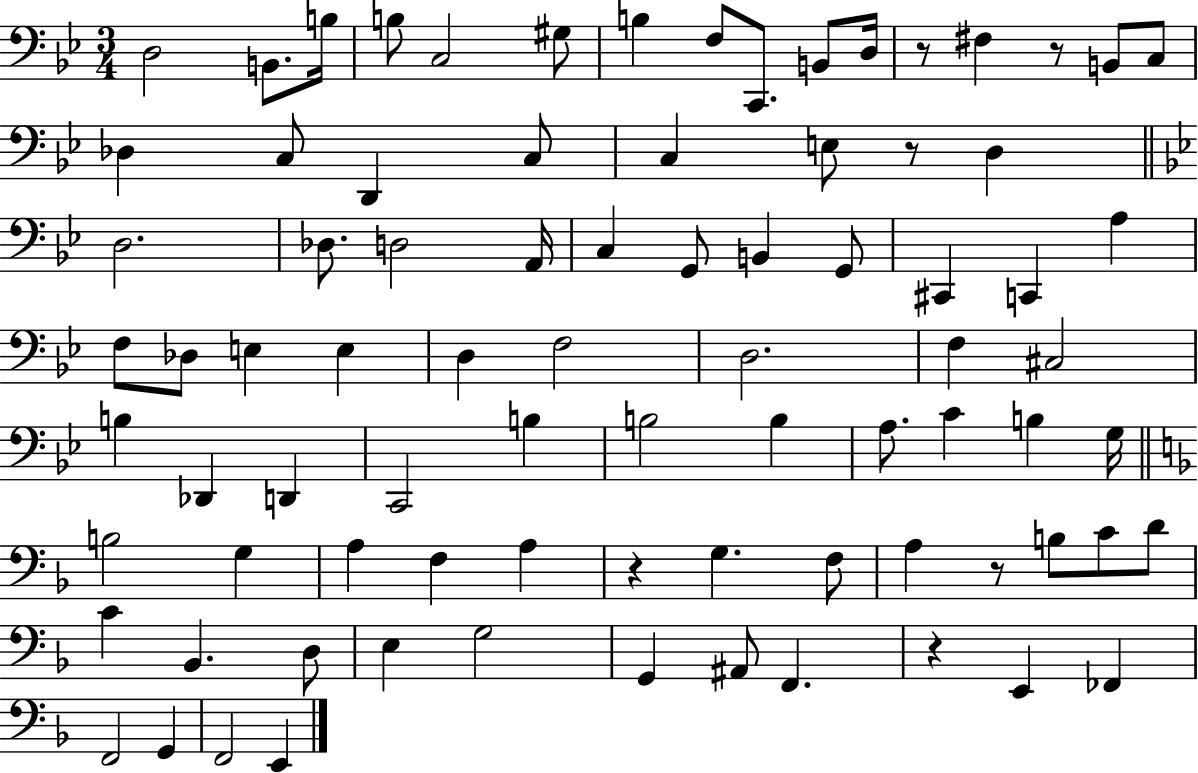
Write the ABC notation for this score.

X:1
T:
M:3/4
L:1/8
K:Bb clef=bass
D,4 =B,,3/2 =B,/2 | =B, C,4 ^G, | =B,2 F, C,,3/2 =B,, D,/2 | z ^F,2 z =B,, C, |
_D,2 C, =D,,2 C, | C,2 =E, z D,2 ||
K:Gm clef=bass
D,6 | _D,3/2 =D,4 A,,/2 | C,2 G,, =B,,2 G,, | ^C,,2 =C,,2 A,2 |
F, _D, =E,2 =E,2 | D,2 F,4 | D,6 | F,2 ^C,4 |
=B,2 _D,,2 =D,,2 | C,,4 =B,2 | =B,4 =B,2 | A,3/2 C2 =B,2 G,/2 ||
K:F clef=bass
=B,4 G,2 | A,2 F,2 A,2 | z2 G,3 F, | A,2 z =B, C D |
C2 B,,3 D, | E,2 G,4 | G,,2 ^A,, F,,3 | z2 E,,2 _F,,2 |
F,,4 G,,2 | F,,4 E,,2 |]